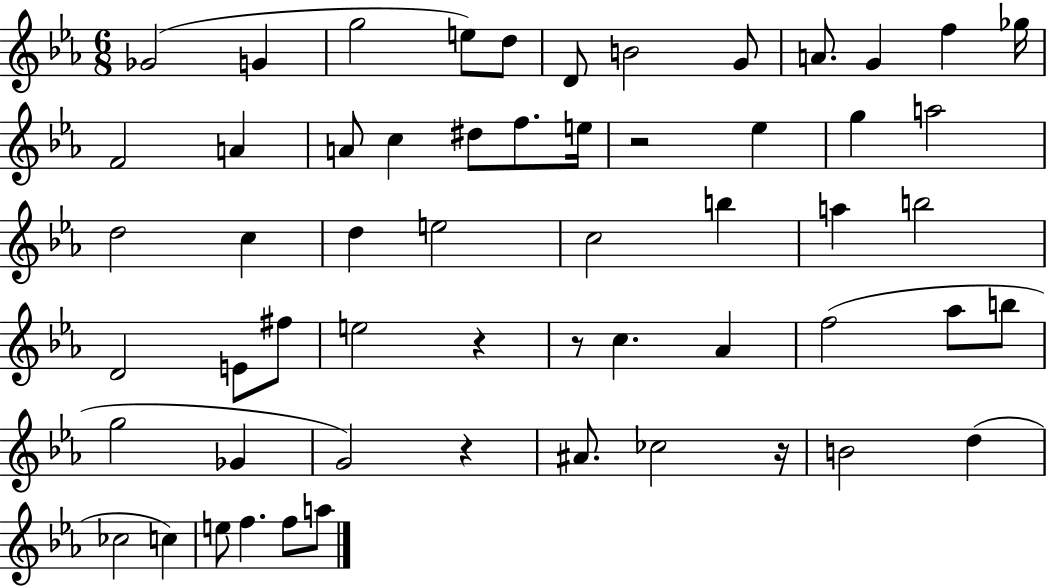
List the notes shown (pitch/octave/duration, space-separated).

Gb4/h G4/q G5/h E5/e D5/e D4/e B4/h G4/e A4/e. G4/q F5/q Gb5/s F4/h A4/q A4/e C5/q D#5/e F5/e. E5/s R/h Eb5/q G5/q A5/h D5/h C5/q D5/q E5/h C5/h B5/q A5/q B5/h D4/h E4/e F#5/e E5/h R/q R/e C5/q. Ab4/q F5/h Ab5/e B5/e G5/h Gb4/q G4/h R/q A#4/e. Cb5/h R/s B4/h D5/q Cb5/h C5/q E5/e F5/q. F5/e A5/e